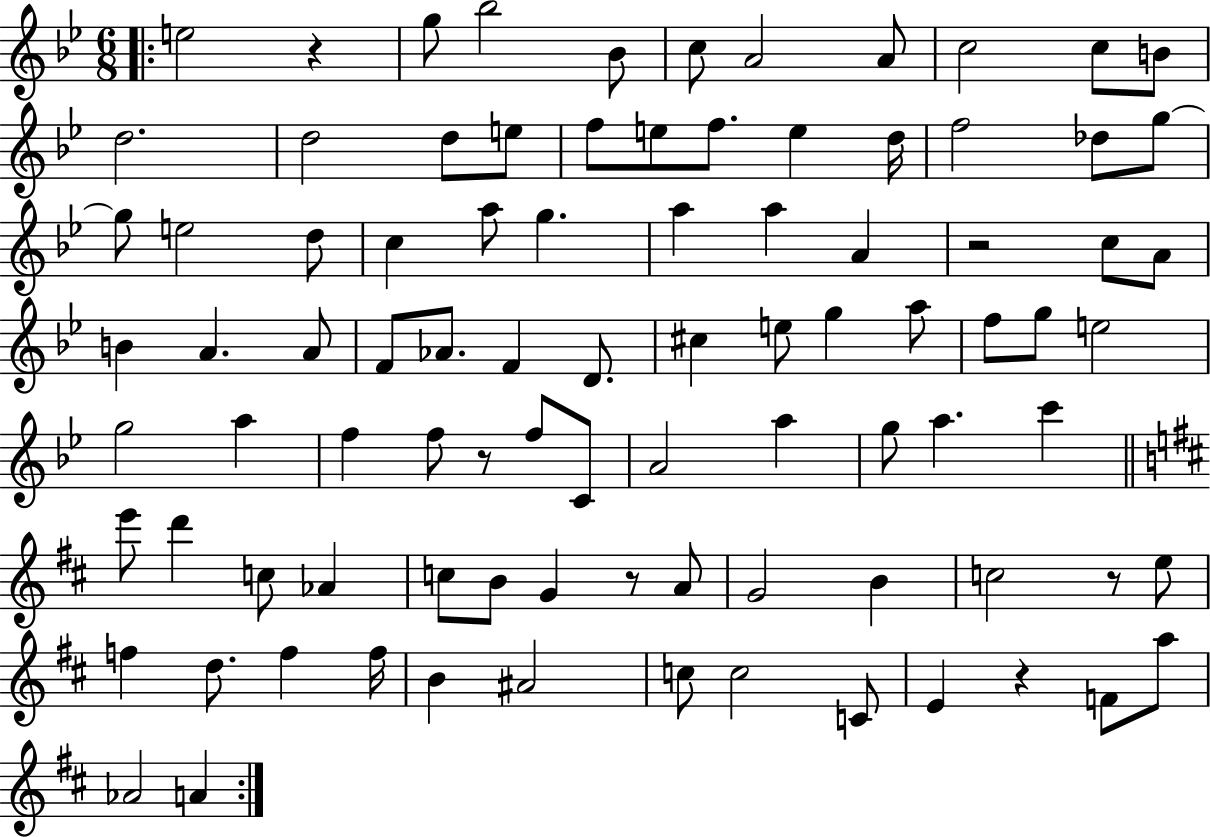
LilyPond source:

{
  \clef treble
  \numericTimeSignature
  \time 6/8
  \key bes \major
  \repeat volta 2 { \bar ".|:" e''2 r4 | g''8 bes''2 bes'8 | c''8 a'2 a'8 | c''2 c''8 b'8 | \break d''2. | d''2 d''8 e''8 | f''8 e''8 f''8. e''4 d''16 | f''2 des''8 g''8~ | \break g''8 e''2 d''8 | c''4 a''8 g''4. | a''4 a''4 a'4 | r2 c''8 a'8 | \break b'4 a'4. a'8 | f'8 aes'8. f'4 d'8. | cis''4 e''8 g''4 a''8 | f''8 g''8 e''2 | \break g''2 a''4 | f''4 f''8 r8 f''8 c'8 | a'2 a''4 | g''8 a''4. c'''4 | \break \bar "||" \break \key d \major e'''8 d'''4 c''8 aes'4 | c''8 b'8 g'4 r8 a'8 | g'2 b'4 | c''2 r8 e''8 | \break f''4 d''8. f''4 f''16 | b'4 ais'2 | c''8 c''2 c'8 | e'4 r4 f'8 a''8 | \break aes'2 a'4 | }
}